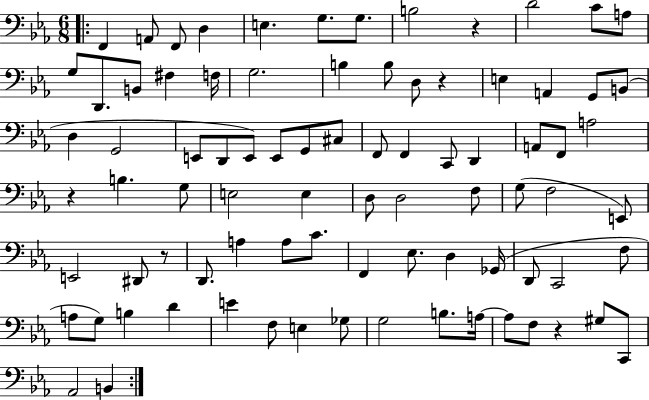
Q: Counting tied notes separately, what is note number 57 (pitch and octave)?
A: Eb3